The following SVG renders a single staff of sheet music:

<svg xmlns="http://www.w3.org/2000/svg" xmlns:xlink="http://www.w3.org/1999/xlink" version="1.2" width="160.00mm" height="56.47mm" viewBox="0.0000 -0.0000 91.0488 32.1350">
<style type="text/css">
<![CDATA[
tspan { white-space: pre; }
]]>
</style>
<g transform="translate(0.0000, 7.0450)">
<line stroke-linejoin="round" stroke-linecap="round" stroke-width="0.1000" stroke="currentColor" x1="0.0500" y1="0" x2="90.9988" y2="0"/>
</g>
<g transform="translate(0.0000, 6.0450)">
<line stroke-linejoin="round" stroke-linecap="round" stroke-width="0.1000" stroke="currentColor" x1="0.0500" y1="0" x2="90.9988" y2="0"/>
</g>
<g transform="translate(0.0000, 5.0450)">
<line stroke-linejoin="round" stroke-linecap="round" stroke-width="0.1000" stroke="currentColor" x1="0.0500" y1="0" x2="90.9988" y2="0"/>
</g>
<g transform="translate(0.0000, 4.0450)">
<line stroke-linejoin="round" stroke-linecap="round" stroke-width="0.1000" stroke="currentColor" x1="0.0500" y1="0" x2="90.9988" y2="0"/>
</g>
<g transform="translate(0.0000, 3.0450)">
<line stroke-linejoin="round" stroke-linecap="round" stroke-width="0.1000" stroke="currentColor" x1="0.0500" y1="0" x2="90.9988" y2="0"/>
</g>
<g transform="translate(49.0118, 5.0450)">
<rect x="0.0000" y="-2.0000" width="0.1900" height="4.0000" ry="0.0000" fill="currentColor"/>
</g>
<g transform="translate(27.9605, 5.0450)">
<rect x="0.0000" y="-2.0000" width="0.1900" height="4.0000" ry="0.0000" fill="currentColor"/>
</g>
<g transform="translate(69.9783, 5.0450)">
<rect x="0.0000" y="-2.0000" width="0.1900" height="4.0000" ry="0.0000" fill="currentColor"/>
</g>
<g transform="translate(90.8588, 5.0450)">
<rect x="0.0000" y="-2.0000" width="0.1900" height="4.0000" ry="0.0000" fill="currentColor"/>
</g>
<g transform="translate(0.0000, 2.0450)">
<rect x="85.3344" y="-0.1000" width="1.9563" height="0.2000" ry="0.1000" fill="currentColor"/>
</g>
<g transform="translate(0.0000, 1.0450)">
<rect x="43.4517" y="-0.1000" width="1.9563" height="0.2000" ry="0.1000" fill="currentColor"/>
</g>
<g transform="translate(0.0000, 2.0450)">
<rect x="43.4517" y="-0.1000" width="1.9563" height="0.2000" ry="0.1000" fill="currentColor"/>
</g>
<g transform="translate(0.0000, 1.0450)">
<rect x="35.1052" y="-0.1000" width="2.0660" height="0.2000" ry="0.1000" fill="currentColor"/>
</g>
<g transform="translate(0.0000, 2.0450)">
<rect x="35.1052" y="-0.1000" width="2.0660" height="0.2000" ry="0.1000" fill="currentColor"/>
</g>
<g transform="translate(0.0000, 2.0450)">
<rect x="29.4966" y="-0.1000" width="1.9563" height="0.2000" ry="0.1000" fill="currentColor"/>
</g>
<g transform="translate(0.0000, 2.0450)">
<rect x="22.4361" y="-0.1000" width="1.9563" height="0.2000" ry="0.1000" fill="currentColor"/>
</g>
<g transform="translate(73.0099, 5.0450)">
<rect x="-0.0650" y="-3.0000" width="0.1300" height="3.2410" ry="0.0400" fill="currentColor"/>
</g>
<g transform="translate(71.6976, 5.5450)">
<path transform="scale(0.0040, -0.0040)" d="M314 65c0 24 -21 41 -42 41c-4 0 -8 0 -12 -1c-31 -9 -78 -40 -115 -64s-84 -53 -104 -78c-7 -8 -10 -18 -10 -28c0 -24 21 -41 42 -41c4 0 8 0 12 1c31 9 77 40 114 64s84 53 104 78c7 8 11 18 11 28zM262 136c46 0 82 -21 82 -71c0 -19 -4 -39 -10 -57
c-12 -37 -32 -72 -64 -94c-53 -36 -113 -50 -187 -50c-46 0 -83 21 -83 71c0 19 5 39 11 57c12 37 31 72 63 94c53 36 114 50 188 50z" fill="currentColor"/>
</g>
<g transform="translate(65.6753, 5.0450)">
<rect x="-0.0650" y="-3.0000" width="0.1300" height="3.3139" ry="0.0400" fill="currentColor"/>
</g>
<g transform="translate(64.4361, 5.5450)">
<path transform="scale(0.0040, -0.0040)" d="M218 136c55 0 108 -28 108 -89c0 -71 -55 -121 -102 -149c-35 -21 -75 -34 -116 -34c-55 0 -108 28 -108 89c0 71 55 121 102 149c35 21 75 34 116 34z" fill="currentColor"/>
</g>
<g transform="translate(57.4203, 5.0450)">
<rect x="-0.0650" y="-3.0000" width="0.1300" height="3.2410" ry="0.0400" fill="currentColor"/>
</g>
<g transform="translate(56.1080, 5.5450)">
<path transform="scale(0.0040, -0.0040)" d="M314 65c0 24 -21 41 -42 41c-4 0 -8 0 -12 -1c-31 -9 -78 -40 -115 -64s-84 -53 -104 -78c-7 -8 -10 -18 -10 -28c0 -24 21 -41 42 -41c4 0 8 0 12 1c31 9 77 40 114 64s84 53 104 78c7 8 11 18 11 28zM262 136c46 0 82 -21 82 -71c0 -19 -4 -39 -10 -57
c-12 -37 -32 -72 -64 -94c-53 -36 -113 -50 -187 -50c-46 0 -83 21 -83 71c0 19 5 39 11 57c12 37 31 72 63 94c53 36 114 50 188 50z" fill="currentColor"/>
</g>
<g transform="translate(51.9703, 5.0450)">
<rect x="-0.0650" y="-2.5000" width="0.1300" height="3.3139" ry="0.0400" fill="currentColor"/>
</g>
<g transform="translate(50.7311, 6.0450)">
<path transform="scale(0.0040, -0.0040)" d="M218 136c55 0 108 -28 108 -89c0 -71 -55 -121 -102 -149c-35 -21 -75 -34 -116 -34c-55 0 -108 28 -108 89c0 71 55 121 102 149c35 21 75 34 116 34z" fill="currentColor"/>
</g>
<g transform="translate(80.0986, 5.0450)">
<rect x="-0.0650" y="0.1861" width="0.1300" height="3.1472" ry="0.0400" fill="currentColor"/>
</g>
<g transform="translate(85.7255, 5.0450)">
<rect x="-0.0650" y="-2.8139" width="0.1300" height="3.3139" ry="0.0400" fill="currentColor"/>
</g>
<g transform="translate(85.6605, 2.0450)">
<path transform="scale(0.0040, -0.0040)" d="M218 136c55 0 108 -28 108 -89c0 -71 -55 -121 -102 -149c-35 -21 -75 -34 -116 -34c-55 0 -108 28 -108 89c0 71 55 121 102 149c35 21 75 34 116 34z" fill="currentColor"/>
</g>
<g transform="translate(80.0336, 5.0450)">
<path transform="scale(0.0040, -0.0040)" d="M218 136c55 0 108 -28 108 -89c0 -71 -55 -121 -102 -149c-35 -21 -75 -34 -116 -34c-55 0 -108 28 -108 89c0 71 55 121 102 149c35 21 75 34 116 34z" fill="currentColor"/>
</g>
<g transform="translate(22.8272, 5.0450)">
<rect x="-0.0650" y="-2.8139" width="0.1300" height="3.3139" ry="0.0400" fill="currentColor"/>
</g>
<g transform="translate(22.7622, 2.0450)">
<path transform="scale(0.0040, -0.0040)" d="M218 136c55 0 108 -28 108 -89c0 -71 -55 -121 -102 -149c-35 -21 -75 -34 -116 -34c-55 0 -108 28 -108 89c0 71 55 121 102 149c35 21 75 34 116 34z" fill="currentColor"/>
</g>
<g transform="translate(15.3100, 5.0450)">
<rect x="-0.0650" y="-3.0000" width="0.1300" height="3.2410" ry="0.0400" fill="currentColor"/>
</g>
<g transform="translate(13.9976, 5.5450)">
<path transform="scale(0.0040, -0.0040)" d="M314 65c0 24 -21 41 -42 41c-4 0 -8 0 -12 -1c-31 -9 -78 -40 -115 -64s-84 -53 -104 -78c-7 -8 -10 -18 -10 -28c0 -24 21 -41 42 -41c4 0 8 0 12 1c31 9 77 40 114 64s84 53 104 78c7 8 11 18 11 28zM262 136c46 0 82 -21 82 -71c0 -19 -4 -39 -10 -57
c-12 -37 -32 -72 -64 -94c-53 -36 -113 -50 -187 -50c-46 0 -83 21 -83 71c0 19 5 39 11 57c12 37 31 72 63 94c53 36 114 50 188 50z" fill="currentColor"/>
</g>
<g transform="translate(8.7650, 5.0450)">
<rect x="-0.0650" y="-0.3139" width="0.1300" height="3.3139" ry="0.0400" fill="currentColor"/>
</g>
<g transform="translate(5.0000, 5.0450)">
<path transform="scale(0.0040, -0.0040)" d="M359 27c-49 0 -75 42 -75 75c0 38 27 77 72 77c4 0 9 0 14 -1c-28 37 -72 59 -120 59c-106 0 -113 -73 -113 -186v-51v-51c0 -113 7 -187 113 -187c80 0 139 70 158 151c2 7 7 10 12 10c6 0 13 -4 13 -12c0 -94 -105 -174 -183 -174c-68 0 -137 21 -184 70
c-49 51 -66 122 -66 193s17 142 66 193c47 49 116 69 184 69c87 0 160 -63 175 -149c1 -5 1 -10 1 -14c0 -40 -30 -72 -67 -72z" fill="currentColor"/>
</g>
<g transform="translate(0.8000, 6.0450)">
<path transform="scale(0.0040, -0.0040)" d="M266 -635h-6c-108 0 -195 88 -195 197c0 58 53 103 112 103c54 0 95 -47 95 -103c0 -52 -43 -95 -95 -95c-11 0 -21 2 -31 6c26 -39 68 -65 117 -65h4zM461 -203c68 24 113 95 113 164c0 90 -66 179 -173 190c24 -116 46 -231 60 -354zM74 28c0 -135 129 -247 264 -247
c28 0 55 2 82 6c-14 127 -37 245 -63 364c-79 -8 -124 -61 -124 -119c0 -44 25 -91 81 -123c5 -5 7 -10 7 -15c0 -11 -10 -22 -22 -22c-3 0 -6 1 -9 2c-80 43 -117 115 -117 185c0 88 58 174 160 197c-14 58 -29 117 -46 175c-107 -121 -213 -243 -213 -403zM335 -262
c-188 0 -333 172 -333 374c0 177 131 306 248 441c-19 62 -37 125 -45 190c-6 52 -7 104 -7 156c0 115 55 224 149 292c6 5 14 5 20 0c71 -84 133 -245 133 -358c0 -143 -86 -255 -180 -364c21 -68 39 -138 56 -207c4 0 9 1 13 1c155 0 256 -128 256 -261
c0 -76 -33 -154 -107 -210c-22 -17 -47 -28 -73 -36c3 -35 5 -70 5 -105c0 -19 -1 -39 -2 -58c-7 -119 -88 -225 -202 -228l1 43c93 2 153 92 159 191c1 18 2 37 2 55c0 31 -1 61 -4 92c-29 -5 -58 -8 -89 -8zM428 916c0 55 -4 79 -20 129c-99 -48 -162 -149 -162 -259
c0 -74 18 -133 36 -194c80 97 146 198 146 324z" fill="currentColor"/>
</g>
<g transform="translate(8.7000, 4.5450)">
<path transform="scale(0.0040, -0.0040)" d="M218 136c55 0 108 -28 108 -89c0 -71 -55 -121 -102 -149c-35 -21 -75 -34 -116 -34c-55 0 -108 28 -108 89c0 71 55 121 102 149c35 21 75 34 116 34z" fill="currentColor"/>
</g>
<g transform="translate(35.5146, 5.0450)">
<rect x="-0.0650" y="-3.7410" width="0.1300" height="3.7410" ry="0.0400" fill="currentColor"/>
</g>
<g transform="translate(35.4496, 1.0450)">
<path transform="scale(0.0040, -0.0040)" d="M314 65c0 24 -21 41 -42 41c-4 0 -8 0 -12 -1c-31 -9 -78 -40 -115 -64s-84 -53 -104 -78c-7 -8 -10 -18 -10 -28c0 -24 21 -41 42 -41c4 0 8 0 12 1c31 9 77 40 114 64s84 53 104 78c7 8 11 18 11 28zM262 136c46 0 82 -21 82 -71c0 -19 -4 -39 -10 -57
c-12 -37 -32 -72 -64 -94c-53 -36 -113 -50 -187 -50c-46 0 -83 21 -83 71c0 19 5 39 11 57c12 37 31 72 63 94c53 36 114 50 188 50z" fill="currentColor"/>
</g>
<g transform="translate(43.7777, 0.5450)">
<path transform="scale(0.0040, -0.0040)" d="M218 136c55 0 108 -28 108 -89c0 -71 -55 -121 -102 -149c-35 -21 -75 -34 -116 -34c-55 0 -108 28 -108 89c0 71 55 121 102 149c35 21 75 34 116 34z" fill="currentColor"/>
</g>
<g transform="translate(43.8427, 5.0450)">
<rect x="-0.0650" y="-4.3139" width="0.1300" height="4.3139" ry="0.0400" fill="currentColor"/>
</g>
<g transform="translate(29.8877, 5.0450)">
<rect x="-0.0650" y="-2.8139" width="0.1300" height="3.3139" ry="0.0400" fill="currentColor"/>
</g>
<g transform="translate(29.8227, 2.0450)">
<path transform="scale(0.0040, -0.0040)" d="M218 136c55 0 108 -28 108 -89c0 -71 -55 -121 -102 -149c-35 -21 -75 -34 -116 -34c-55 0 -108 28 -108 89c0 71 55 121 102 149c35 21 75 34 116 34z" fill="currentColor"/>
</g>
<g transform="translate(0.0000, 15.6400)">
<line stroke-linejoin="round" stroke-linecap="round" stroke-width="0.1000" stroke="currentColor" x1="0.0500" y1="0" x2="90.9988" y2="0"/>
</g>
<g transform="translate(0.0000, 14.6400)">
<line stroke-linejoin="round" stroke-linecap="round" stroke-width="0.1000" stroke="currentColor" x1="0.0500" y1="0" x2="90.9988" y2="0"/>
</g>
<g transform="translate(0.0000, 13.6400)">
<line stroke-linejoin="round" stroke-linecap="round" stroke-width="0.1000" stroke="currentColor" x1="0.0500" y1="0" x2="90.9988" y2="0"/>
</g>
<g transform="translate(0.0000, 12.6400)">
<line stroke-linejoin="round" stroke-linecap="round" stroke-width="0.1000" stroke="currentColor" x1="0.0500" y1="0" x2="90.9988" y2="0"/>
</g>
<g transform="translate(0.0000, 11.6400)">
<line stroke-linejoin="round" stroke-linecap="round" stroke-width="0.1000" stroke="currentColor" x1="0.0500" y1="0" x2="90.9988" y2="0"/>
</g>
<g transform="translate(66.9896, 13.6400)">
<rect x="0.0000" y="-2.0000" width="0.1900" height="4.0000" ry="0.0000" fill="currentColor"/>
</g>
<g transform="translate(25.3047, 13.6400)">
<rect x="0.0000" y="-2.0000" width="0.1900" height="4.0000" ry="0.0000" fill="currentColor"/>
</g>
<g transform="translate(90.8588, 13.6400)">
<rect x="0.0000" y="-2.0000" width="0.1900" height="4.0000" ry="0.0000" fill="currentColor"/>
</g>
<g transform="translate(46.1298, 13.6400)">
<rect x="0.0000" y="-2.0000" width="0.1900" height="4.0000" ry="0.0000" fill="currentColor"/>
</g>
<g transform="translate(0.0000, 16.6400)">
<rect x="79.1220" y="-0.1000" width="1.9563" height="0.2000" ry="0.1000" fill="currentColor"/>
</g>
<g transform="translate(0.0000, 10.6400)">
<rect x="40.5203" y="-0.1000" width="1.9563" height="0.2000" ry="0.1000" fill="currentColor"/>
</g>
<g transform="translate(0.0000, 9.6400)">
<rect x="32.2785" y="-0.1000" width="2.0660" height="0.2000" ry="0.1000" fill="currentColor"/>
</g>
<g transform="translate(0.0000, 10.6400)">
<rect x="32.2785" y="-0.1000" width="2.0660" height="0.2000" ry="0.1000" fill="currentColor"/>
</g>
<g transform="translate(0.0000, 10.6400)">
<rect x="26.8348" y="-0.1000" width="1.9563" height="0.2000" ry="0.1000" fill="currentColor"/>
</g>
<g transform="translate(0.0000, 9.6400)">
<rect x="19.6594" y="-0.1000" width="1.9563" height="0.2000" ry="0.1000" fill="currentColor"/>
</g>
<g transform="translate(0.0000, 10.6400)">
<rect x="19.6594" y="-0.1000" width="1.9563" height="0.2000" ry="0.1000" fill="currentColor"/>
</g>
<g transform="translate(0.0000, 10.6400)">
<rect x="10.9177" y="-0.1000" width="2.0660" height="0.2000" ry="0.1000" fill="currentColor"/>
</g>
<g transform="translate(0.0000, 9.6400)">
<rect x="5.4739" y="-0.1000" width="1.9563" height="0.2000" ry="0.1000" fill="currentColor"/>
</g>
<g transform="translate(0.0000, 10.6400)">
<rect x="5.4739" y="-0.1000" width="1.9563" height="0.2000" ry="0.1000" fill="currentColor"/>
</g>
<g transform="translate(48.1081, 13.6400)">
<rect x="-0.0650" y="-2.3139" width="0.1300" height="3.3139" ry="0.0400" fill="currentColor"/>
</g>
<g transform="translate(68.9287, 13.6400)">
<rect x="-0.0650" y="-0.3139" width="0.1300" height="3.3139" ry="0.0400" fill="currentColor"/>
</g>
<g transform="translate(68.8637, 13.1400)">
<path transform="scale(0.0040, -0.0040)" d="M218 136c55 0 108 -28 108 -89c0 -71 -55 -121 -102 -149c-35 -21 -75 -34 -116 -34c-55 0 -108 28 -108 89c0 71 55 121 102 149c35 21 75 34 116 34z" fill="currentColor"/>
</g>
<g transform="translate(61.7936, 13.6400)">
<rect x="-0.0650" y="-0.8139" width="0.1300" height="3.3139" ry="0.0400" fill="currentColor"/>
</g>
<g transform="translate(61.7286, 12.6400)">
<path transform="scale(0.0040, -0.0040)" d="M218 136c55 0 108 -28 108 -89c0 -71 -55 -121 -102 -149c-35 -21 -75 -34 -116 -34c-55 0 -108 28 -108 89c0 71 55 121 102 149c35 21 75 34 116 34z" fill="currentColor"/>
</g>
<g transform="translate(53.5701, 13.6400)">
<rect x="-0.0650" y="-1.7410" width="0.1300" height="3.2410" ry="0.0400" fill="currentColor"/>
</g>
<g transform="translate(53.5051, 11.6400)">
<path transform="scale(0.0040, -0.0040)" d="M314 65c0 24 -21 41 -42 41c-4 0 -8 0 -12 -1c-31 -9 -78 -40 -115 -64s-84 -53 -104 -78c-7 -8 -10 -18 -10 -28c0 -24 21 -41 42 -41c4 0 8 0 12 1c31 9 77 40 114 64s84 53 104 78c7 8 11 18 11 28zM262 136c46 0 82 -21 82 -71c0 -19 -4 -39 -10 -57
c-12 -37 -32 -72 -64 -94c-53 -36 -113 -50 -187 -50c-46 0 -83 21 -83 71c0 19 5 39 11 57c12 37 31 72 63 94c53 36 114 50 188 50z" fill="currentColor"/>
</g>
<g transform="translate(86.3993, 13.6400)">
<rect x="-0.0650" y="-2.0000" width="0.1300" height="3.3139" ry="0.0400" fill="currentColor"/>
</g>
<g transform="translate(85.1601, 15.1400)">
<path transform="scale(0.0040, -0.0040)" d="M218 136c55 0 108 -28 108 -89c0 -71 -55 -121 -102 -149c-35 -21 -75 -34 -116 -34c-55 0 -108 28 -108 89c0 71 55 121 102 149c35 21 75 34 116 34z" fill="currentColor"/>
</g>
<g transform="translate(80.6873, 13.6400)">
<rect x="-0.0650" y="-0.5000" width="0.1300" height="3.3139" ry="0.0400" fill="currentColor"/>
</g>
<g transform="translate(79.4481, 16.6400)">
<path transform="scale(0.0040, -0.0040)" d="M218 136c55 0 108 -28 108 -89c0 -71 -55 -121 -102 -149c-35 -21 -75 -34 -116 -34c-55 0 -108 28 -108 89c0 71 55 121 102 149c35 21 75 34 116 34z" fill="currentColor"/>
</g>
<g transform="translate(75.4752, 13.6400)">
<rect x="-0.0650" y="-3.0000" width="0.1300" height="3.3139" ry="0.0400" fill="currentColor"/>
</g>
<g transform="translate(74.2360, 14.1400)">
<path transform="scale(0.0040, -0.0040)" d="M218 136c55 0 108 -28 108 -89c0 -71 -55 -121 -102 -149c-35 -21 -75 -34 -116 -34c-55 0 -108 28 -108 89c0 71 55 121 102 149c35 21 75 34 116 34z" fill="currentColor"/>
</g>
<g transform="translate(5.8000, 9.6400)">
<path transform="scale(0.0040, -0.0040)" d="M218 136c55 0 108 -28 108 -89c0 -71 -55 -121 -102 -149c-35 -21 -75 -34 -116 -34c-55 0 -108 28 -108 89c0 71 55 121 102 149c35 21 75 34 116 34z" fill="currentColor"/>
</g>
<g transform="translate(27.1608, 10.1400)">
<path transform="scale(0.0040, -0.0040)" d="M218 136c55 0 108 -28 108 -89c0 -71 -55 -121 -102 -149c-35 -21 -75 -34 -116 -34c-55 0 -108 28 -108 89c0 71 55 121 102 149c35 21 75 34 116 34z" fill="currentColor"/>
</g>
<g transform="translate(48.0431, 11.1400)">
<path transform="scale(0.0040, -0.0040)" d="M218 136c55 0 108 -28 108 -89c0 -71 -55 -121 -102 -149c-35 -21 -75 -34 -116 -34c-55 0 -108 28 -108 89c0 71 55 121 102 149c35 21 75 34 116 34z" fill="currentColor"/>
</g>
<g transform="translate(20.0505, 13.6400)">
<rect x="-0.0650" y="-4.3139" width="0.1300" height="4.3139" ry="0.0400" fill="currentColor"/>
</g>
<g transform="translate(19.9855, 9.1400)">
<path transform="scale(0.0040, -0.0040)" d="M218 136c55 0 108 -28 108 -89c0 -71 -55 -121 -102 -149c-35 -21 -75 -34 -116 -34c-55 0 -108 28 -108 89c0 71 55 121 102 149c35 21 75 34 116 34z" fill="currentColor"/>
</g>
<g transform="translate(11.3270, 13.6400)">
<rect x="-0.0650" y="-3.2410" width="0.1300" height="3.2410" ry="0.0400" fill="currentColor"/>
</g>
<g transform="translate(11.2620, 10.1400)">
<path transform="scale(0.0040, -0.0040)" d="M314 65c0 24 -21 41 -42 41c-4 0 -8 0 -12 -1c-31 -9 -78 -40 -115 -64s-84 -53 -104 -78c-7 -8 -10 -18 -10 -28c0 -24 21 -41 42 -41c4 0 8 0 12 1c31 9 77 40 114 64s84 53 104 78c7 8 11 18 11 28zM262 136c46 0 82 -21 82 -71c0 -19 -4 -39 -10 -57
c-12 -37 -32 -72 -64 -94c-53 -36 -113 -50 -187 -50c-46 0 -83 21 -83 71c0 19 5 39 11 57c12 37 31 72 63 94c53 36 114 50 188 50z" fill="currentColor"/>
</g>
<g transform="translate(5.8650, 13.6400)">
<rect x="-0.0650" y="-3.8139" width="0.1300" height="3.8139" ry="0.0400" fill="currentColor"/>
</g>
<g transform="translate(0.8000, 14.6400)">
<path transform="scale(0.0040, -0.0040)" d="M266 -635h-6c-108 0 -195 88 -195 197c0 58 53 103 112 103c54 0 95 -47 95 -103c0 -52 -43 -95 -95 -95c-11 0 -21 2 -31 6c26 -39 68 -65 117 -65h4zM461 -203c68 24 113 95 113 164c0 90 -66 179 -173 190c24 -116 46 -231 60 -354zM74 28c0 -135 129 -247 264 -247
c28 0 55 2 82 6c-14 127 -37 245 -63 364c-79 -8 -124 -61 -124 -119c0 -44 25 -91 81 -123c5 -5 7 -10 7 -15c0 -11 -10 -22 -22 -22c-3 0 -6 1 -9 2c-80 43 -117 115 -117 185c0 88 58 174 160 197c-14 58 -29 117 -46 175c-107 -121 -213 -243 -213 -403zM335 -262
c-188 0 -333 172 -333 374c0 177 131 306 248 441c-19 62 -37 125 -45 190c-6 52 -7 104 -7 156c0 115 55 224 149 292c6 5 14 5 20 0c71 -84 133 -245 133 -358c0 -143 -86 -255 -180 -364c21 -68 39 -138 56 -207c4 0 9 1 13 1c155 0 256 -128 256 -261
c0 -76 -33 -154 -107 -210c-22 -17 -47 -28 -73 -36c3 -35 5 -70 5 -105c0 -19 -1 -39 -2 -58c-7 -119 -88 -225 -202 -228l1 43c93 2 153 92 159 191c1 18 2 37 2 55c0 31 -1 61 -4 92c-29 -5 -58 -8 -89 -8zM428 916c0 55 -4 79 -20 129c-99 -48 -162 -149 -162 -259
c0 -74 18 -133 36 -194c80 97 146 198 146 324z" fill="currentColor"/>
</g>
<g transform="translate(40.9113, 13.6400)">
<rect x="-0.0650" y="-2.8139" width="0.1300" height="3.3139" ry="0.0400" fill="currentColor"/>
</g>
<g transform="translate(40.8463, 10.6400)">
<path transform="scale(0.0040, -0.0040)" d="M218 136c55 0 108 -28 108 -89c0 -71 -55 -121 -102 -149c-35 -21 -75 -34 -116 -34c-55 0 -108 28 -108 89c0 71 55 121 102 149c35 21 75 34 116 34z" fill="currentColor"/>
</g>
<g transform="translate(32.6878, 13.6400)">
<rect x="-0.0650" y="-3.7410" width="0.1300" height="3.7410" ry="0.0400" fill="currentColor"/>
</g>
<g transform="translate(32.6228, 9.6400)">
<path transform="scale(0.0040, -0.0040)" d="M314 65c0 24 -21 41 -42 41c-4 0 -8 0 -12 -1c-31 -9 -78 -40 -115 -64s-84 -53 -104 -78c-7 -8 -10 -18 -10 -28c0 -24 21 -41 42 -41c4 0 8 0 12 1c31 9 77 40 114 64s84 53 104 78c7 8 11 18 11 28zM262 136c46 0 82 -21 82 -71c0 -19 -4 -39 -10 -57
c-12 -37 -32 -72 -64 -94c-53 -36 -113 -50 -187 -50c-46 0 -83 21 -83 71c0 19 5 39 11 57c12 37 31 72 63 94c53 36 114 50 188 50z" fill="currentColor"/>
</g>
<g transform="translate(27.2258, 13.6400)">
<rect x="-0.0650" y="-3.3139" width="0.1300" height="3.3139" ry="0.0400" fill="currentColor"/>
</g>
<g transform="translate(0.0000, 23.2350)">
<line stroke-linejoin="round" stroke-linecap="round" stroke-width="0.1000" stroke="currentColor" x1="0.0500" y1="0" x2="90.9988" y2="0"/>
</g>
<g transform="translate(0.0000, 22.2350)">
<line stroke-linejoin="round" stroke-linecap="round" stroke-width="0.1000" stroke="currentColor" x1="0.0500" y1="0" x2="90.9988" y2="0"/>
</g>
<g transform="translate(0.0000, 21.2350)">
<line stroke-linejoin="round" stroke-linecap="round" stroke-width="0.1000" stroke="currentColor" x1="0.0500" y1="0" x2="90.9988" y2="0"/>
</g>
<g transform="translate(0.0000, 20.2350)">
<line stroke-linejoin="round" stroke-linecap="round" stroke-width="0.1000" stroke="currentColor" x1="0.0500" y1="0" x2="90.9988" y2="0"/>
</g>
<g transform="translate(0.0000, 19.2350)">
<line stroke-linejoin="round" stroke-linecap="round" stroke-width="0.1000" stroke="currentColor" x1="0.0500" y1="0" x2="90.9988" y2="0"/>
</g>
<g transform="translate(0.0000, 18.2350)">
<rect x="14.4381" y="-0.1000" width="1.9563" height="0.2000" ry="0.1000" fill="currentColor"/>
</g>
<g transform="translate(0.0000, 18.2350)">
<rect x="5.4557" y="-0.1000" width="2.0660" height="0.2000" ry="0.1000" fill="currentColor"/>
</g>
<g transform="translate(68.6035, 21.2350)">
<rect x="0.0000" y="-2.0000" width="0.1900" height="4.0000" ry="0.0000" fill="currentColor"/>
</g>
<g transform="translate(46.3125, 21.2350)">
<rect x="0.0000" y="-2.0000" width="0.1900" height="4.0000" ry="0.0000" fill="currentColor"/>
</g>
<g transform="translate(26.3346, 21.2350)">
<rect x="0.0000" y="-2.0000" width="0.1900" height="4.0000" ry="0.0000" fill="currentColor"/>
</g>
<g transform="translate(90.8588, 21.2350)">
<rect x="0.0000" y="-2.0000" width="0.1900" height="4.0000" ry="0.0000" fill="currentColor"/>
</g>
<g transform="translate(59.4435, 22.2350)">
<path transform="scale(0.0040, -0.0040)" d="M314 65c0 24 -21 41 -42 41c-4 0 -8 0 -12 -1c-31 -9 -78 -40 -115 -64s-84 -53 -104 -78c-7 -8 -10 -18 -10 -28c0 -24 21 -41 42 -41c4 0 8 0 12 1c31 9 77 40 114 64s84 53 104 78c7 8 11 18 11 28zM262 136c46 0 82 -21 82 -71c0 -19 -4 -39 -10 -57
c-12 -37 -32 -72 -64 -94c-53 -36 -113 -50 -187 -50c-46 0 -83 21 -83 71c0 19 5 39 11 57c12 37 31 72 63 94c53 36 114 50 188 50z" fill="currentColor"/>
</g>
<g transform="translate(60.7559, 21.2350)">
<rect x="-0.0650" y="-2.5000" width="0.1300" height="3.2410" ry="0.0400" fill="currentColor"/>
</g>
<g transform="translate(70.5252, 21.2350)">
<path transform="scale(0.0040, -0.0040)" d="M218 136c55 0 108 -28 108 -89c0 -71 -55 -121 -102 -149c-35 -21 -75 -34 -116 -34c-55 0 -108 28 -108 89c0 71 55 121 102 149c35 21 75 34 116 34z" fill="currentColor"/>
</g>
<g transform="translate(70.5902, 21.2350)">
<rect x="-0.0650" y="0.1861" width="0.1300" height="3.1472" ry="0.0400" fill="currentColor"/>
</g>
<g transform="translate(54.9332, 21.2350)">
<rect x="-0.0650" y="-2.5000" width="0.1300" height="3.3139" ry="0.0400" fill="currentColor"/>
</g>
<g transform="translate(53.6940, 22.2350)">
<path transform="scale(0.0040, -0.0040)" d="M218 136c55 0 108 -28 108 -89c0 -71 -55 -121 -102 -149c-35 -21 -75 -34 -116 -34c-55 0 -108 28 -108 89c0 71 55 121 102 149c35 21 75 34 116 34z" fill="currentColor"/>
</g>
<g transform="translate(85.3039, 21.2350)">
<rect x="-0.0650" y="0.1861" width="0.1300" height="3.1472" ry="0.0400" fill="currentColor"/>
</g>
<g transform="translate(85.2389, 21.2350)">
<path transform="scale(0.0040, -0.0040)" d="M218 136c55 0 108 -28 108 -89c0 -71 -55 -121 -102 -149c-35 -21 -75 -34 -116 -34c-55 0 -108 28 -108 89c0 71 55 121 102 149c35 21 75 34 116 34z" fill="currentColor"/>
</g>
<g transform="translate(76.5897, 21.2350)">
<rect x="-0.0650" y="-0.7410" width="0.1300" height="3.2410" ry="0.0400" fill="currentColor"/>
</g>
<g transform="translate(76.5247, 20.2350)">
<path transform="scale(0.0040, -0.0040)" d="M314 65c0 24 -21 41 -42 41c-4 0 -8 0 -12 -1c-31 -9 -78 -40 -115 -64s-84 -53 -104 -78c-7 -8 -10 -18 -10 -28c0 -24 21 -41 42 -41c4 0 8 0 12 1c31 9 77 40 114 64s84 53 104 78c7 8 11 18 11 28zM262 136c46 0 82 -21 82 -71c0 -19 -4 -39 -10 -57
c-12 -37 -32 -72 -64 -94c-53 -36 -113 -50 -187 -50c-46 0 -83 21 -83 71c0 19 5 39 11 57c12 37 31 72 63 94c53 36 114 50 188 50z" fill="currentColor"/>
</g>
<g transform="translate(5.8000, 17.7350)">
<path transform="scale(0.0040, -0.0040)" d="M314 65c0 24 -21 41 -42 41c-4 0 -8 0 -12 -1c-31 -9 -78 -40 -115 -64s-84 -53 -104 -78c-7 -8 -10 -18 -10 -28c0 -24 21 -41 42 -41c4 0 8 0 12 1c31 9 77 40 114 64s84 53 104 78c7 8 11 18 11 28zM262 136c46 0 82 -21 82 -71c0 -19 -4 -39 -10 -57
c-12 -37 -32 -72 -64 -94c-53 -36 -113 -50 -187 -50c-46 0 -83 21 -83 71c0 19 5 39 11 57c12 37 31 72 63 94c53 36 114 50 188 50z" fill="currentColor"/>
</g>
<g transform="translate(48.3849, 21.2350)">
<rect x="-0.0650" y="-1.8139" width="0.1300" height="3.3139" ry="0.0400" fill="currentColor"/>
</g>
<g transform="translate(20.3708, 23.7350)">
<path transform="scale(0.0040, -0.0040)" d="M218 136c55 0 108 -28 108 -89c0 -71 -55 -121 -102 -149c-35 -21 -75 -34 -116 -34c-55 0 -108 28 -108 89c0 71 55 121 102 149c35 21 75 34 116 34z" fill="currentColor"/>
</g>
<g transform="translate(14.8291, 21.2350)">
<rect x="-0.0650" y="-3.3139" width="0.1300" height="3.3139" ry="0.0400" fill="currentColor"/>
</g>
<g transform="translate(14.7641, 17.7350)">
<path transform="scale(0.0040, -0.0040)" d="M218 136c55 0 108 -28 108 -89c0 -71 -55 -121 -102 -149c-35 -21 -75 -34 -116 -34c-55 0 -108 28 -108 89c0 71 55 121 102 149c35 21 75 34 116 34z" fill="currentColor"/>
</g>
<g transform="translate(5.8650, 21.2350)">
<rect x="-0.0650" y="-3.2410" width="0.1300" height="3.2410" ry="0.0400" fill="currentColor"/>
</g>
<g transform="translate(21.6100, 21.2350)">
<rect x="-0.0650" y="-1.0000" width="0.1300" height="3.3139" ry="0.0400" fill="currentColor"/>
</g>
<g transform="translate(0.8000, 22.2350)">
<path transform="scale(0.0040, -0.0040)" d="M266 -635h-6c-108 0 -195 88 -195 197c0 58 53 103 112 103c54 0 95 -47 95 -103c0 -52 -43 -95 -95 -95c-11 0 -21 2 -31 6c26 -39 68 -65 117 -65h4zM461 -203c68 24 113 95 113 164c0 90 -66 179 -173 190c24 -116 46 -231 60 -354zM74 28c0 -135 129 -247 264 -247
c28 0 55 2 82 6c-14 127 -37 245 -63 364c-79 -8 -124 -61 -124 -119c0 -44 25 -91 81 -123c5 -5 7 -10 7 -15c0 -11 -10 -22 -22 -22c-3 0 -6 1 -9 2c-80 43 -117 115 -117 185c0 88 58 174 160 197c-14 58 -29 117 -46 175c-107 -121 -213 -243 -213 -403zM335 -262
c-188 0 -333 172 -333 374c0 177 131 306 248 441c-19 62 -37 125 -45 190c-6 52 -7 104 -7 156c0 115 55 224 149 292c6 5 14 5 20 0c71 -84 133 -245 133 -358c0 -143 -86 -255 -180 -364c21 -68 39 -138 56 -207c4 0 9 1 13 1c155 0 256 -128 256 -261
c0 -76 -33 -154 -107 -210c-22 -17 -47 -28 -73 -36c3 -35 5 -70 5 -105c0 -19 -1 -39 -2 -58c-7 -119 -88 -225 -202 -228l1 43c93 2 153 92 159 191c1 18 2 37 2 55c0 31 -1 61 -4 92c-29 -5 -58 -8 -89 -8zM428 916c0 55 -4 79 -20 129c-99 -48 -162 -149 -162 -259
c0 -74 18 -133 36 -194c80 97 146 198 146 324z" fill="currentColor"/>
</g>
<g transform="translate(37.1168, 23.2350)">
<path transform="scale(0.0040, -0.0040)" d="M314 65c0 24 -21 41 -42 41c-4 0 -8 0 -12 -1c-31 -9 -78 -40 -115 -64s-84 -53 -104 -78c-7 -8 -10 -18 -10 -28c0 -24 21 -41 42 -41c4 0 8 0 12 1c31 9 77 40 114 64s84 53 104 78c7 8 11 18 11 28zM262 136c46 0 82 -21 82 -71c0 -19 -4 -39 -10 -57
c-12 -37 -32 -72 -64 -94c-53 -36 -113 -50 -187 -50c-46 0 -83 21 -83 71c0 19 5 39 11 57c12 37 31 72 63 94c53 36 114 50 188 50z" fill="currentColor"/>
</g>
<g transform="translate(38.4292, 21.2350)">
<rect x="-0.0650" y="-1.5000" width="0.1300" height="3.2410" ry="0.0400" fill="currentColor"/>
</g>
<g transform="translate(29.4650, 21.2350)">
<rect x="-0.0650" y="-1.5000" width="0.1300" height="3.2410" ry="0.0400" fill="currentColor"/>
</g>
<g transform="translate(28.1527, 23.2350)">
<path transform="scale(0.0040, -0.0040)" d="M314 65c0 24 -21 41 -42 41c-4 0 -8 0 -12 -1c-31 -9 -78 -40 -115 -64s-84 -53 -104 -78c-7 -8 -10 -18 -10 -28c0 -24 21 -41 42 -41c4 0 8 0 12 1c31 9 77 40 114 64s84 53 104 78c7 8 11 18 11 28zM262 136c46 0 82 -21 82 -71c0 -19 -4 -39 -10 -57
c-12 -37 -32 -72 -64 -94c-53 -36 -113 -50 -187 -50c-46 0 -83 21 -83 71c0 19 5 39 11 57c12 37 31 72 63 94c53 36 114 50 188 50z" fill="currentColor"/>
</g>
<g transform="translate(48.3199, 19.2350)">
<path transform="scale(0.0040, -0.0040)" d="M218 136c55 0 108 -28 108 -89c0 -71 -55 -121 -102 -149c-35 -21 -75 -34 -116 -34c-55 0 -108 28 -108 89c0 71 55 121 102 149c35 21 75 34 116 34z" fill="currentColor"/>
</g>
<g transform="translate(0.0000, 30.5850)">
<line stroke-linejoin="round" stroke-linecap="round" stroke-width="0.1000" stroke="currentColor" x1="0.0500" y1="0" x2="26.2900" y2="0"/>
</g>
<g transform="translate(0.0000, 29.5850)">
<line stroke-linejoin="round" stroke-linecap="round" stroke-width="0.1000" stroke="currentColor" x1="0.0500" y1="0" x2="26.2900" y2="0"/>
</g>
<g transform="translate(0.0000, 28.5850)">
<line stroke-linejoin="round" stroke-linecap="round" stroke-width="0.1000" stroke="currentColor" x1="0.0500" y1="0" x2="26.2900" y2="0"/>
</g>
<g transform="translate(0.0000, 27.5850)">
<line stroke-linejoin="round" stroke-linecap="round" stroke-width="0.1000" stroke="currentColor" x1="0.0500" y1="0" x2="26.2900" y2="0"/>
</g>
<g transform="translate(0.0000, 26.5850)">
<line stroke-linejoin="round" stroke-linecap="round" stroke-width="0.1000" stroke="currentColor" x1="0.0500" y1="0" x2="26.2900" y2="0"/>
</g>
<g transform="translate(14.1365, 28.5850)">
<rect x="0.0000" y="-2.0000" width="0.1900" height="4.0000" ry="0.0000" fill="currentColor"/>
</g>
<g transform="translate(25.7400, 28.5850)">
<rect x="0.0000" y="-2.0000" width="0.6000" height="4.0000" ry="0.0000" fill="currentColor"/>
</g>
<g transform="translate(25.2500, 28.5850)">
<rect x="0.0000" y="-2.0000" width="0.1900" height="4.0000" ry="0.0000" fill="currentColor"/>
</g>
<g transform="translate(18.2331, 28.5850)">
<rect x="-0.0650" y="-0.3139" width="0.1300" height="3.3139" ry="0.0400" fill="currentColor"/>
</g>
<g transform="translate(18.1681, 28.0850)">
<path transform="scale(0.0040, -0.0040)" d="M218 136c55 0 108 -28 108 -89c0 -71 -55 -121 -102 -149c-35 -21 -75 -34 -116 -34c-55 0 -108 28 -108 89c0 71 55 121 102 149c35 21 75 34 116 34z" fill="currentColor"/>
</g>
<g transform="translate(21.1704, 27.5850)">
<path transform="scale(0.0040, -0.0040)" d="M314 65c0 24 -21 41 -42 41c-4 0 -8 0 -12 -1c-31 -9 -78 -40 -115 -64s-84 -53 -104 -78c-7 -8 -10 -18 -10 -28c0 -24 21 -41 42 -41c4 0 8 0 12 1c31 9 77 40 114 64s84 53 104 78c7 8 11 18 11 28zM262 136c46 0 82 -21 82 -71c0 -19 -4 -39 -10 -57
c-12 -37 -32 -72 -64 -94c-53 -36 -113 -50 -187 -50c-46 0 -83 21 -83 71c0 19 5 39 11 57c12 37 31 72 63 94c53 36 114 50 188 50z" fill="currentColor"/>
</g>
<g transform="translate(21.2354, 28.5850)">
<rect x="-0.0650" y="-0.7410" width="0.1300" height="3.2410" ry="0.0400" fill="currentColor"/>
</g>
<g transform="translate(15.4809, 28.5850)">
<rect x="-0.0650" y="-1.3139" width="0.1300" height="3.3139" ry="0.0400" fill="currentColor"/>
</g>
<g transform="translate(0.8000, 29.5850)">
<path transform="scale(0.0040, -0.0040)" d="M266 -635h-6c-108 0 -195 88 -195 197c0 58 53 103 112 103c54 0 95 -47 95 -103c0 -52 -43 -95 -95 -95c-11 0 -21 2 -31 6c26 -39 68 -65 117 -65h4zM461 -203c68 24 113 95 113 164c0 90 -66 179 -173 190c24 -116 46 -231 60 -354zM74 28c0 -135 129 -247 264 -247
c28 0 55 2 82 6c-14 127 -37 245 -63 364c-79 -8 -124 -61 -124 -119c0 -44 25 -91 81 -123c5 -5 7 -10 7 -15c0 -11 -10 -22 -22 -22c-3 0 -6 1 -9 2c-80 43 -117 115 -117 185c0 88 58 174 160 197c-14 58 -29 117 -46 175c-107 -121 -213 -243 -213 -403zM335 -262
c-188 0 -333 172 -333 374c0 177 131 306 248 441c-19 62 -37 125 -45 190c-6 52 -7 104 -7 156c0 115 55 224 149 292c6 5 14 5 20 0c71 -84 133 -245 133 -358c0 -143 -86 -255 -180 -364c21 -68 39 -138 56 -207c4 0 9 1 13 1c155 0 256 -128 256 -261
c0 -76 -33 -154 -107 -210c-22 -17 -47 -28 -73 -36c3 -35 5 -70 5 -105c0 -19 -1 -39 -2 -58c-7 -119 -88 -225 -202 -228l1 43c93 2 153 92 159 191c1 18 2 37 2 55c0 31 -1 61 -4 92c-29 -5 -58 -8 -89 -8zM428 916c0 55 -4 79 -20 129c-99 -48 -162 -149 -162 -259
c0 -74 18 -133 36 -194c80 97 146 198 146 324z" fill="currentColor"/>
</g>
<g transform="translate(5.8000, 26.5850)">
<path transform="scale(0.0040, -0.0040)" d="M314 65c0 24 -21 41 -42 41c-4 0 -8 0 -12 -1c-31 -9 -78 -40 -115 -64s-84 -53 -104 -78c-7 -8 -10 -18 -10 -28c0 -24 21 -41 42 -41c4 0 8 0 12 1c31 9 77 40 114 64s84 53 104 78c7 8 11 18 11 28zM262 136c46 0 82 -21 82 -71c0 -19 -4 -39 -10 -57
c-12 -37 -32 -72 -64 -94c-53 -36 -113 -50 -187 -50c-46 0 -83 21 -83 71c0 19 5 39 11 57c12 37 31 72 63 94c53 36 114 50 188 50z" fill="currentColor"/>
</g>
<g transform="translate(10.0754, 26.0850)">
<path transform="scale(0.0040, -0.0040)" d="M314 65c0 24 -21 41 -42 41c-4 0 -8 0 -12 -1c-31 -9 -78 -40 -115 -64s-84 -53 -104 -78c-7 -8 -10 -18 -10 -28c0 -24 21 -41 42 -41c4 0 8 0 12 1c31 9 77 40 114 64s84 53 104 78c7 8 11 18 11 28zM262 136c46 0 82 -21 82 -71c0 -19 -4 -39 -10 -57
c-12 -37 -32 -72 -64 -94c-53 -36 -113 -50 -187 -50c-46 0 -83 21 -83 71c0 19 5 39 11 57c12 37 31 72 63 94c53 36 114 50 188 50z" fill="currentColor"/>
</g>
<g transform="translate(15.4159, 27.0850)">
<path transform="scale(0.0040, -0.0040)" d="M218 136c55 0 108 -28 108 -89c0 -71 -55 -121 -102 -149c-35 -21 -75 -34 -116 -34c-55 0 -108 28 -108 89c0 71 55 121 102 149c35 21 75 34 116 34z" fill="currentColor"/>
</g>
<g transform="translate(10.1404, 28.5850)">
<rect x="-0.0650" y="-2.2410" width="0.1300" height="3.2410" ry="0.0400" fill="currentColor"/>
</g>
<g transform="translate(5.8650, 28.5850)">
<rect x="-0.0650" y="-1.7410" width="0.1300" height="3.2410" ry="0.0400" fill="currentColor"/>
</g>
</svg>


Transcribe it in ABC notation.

X:1
T:
M:C
L:1/8
K:C
c2 A4 a2 | a2 c'4 d'2 | G2 A4 A2 | A4 B2 a2 |
c'2 b4 d'2 | b2 c'4 a2 | g2 f4 d2 | c2 A2 C2 F2 |
b4 b2 D2 | E4 E4 | f2 G2 G4 | B2 d4 B2 |
f4 g4 | e2 c2 d4 |]